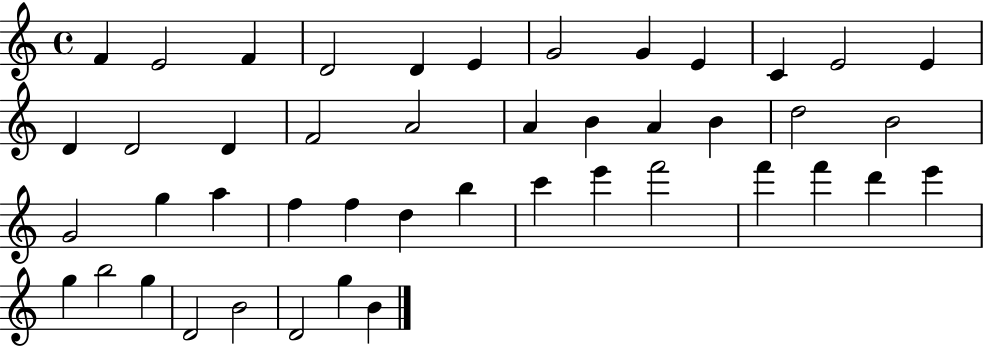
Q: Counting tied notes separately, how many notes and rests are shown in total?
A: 45